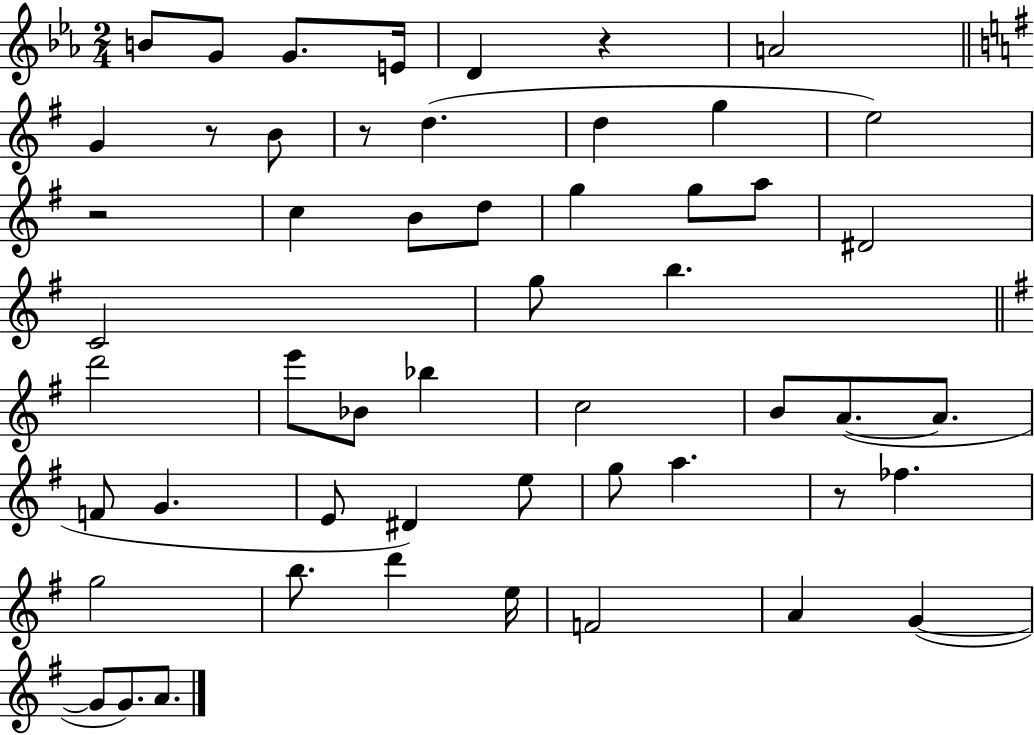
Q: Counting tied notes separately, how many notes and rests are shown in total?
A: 53